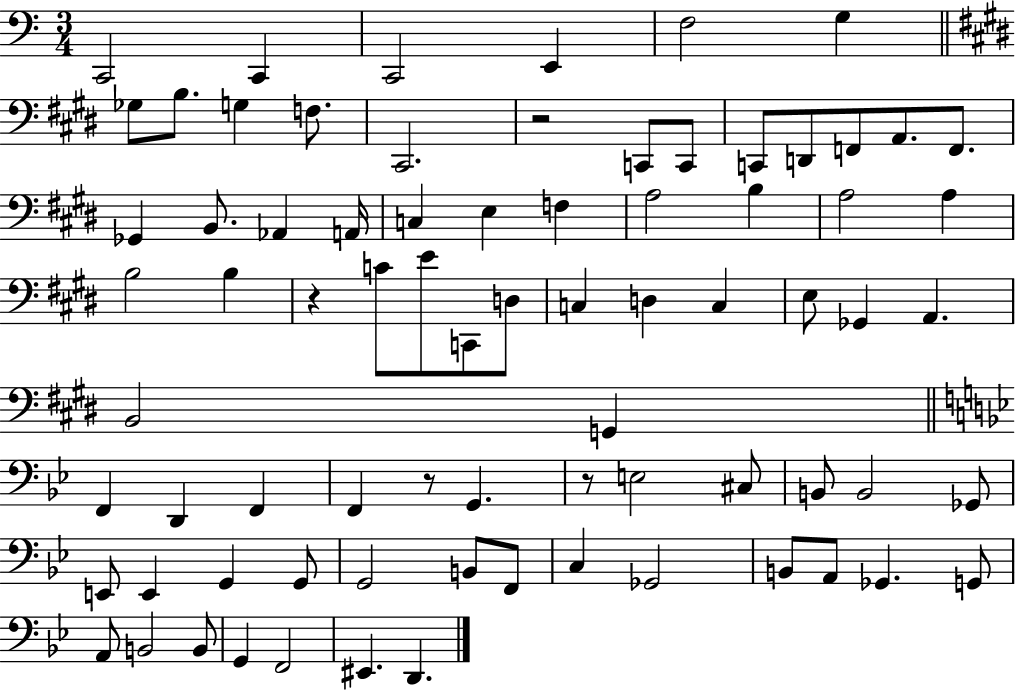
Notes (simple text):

C2/h C2/q C2/h E2/q F3/h G3/q Gb3/e B3/e. G3/q F3/e. C#2/h. R/h C2/e C2/e C2/e D2/e F2/e A2/e. F2/e. Gb2/q B2/e. Ab2/q A2/s C3/q E3/q F3/q A3/h B3/q A3/h A3/q B3/h B3/q R/q C4/e E4/e C2/e D3/e C3/q D3/q C3/q E3/e Gb2/q A2/q. B2/h G2/q F2/q D2/q F2/q F2/q R/e G2/q. R/e E3/h C#3/e B2/e B2/h Gb2/e E2/e E2/q G2/q G2/e G2/h B2/e F2/e C3/q Gb2/h B2/e A2/e Gb2/q. G2/e A2/e B2/h B2/e G2/q F2/h E#2/q. D2/q.